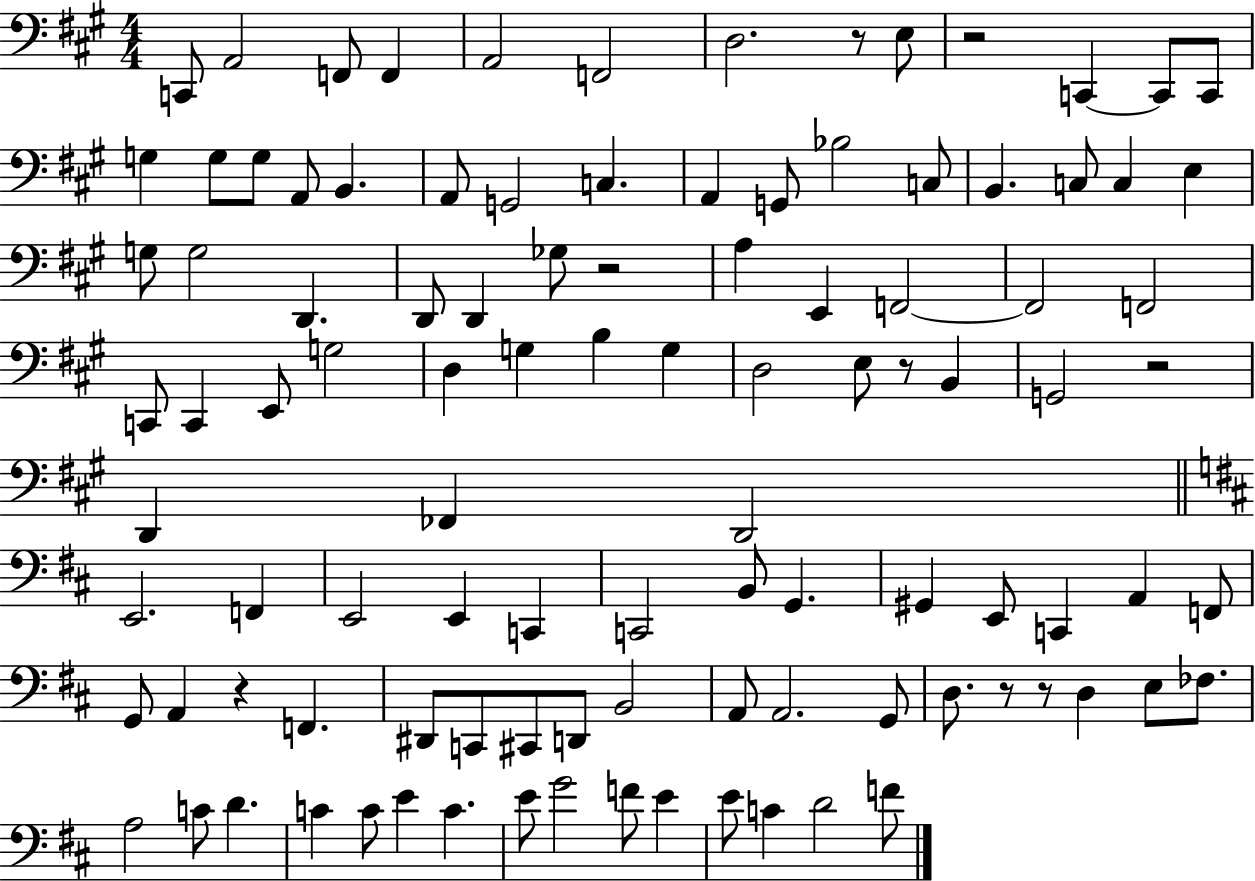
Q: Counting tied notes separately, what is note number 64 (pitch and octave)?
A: C2